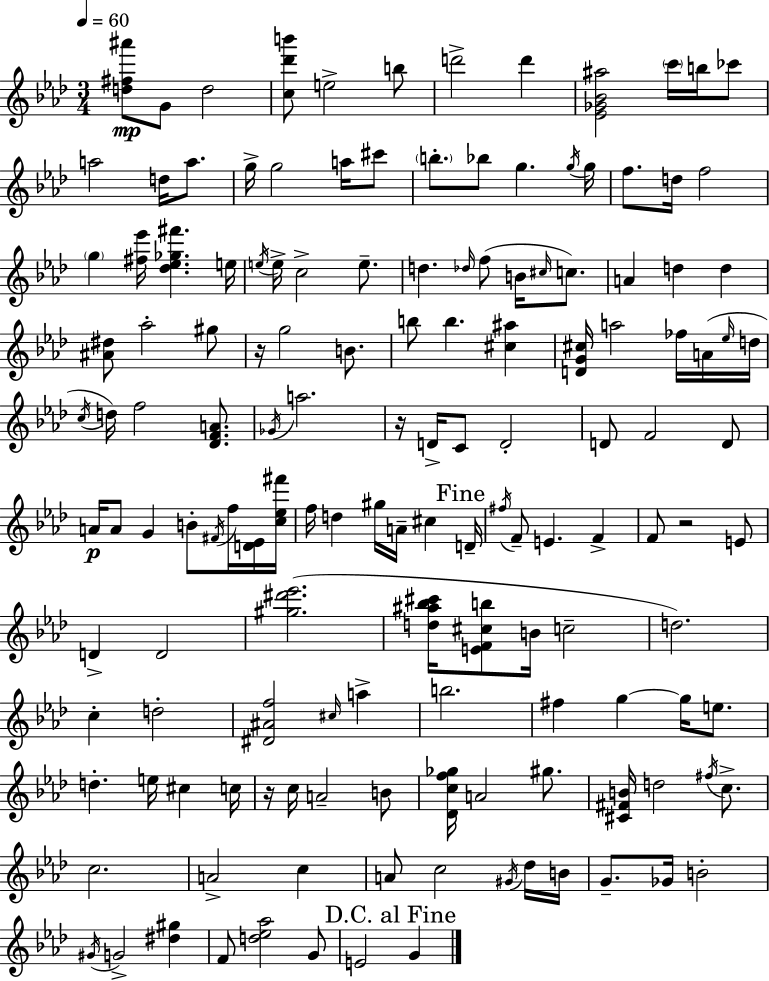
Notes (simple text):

[D5,F#5,A#6]/e G4/e D5/h [C5,Db6,B6]/e E5/h B5/e D6/h D6/q [Eb4,Gb4,Bb4,A#5]/h C6/s B5/s Cb6/e A5/h D5/s A5/e. G5/s G5/h A5/s C#6/e B5/e. Bb5/e G5/q. {G5/s} G5/s F5/e. D5/s F5/h G5/q [F#5,Eb6]/s [Db5,Eb5,Gb5,F#6]/q. E5/s {E5/s} E5/s C5/h E5/e. D5/q. {Db5/s} F5/e B4/s {C#5/s} C5/e. A4/q D5/q D5/q [A#4,D#5]/e Ab5/h G#5/e R/s G5/h B4/e. B5/e B5/q. [C#5,A#5]/q [D4,G4,C#5]/s A5/h Fb5/s A4/s {Eb5/s} D5/s {C5/s} D5/s F5/h [Db4,F4,A4]/e. {Gb4/s} A5/h. R/s D4/s C4/e D4/h D4/e F4/h D4/e A4/s A4/e G4/q B4/e {F#4/s} F5/s [D4,Eb4]/s [C5,Eb5,F#6]/s F5/s D5/q G#5/s A4/s C#5/q D4/s {F#5/s} F4/e E4/q. F4/q F4/e R/h E4/e D4/q D4/h [G#5,D#6,Eb6]/h. [D5,A#5,Bb5,C#6]/s [E4,F4,C#5,B5]/e B4/s C5/h D5/h. C5/q D5/h [D#4,A#4,F5]/h {C#5/s} A5/q B5/h. F#5/q G5/q G5/s E5/e. D5/q. E5/s C#5/q C5/s R/s C5/s A4/h B4/e [Db4,C5,F5,Gb5]/s A4/h G#5/e. [C#4,F#4,B4]/s D5/h {F#5/s} C5/e. C5/h. A4/h C5/q A4/e C5/h {G#4/s} Db5/s B4/s G4/e. Gb4/s B4/h {G#4/s} G4/h [D#5,G#5]/q F4/e [D5,Eb5,Ab5]/h G4/e E4/h G4/q